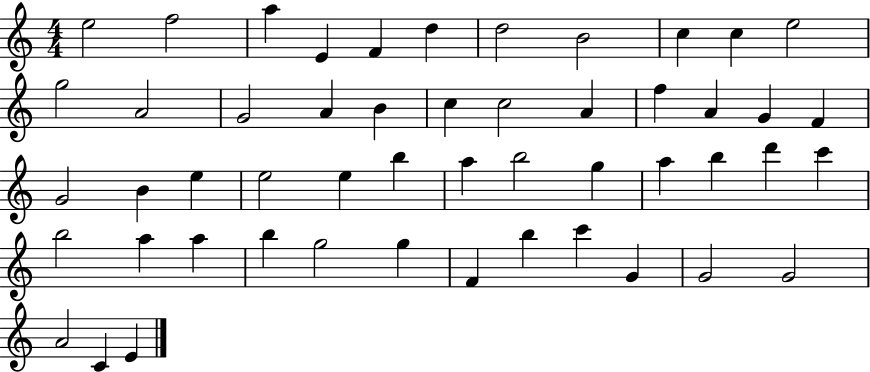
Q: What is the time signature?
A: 4/4